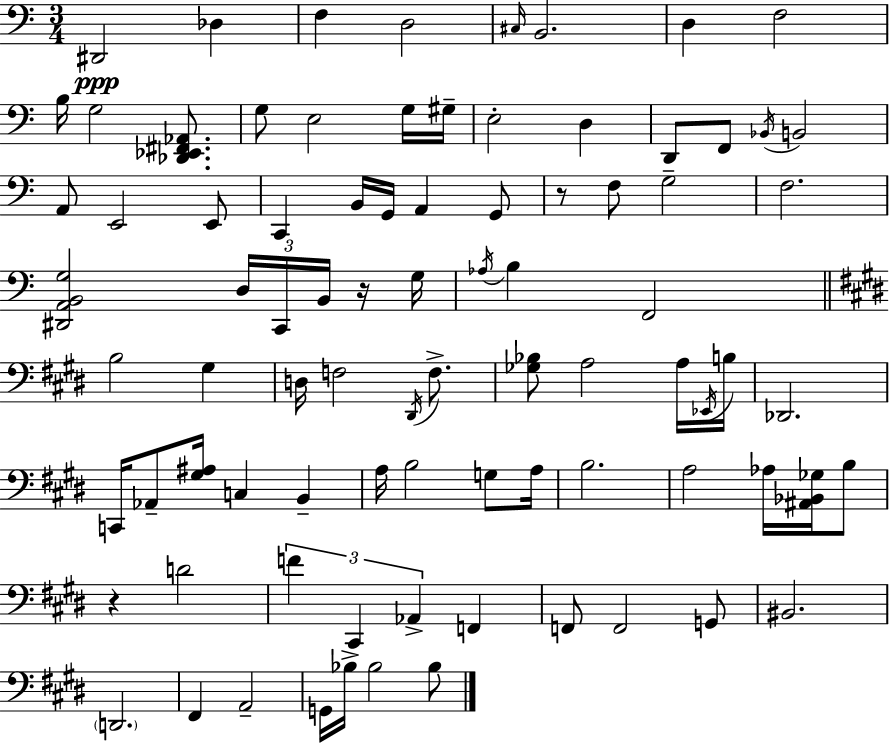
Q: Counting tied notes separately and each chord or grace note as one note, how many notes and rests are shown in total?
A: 85